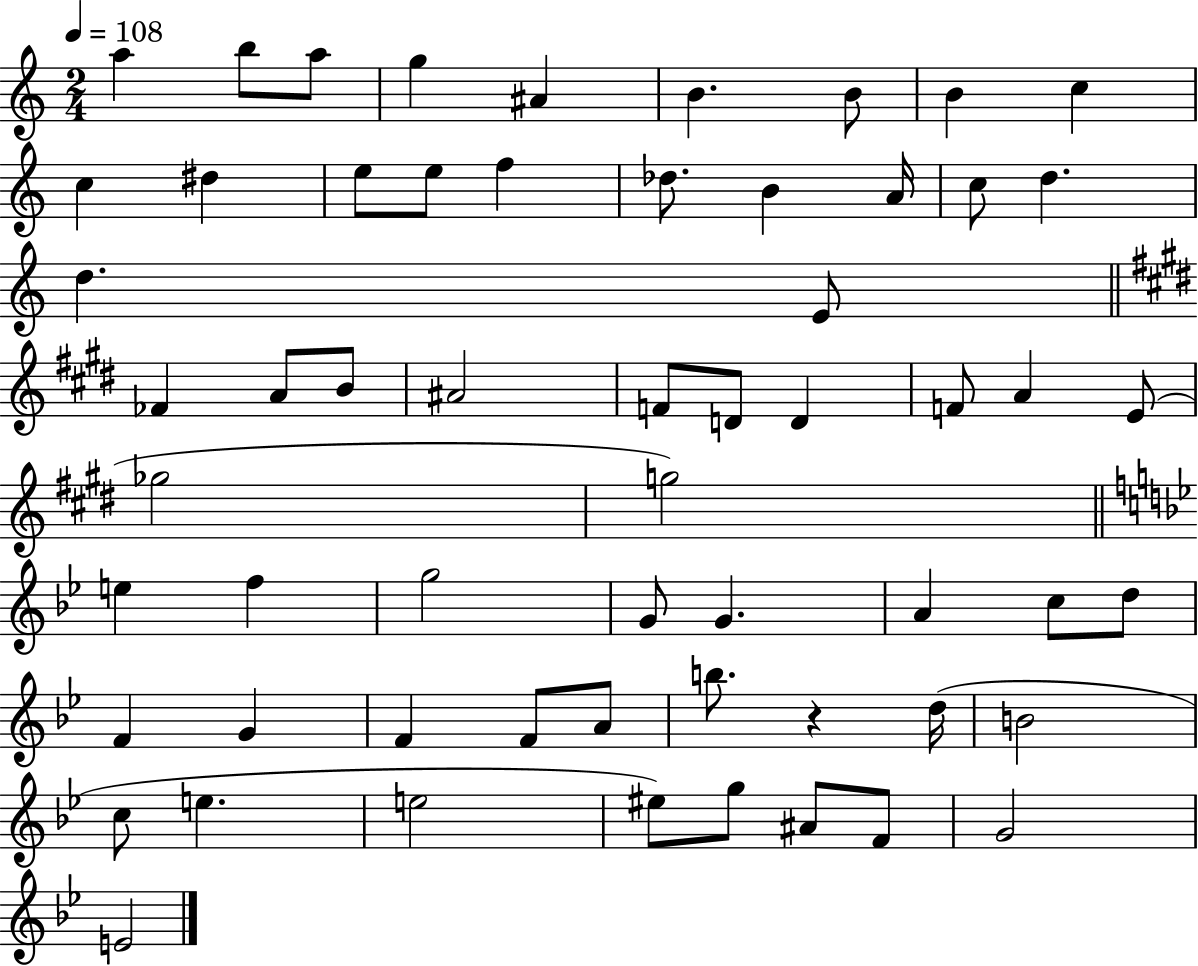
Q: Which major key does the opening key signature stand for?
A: C major